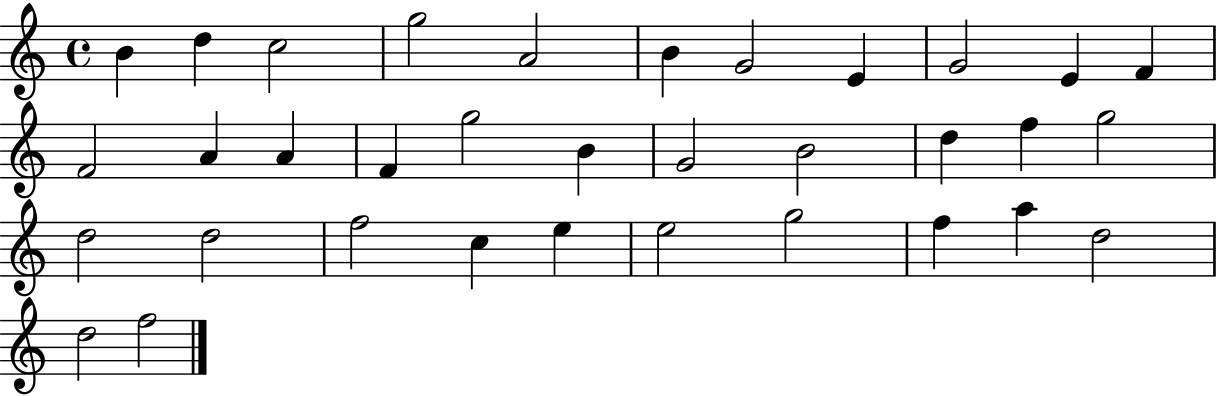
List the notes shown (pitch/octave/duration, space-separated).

B4/q D5/q C5/h G5/h A4/h B4/q G4/h E4/q G4/h E4/q F4/q F4/h A4/q A4/q F4/q G5/h B4/q G4/h B4/h D5/q F5/q G5/h D5/h D5/h F5/h C5/q E5/q E5/h G5/h F5/q A5/q D5/h D5/h F5/h